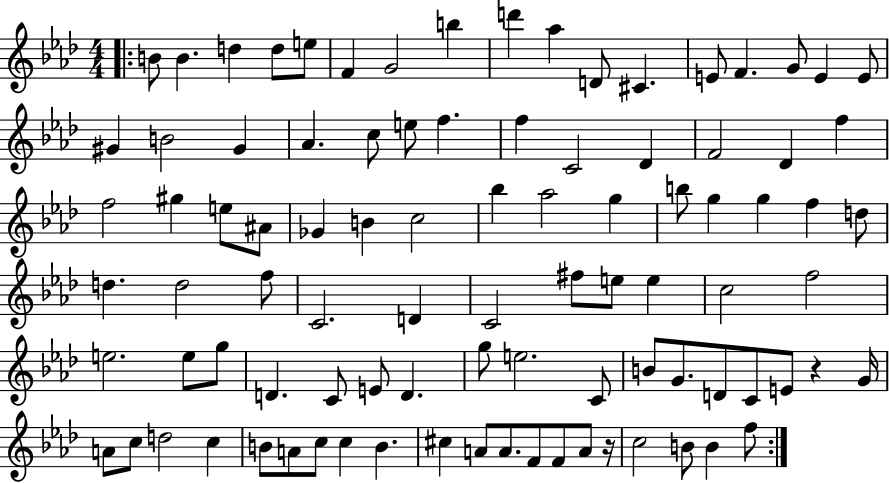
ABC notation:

X:1
T:
M:4/4
L:1/8
K:Ab
|: =B =B3 =d2 =d =e | F2 G4 =b2 | =d'2 a2 =D ^C3 | =E F3 G =E2 =E |
^G2 =B4 ^G2 | A3 c =e f3 | f2 C4 D2 | F4 D2 f2 |
f4 ^g2 =e ^A | _G2 =B2 c4 | b2 a4 g2 | =b g2 g2 f2 =d |
=d3 =d4 f | C6 =D2 | C4 ^f =e =e2 | c4 f4 |
=e6 =e g | =D3 C =E =D3 | g =e6 C | =B G3/2 =D C =E z2 G/2 |
=A c =d4 c2 | =B =A c c2 =B3 | ^c2 =A =A3/2 F F =A z/2 | c4 =B =B2 f :|